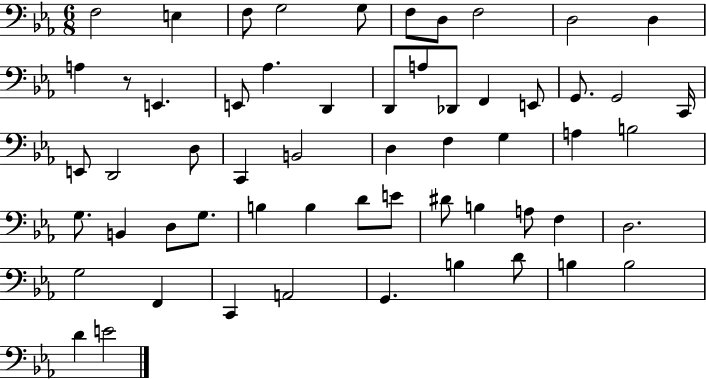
F3/h E3/q F3/e G3/h G3/e F3/e D3/e F3/h D3/h D3/q A3/q R/e E2/q. E2/e Ab3/q. D2/q D2/e A3/e Db2/e F2/q E2/e G2/e. G2/h C2/s E2/e D2/h D3/e C2/q B2/h D3/q F3/q G3/q A3/q B3/h G3/e. B2/q D3/e G3/e. B3/q B3/q D4/e E4/e D#4/e B3/q A3/e F3/q D3/h. G3/h F2/q C2/q A2/h G2/q. B3/q D4/e B3/q B3/h D4/q E4/h